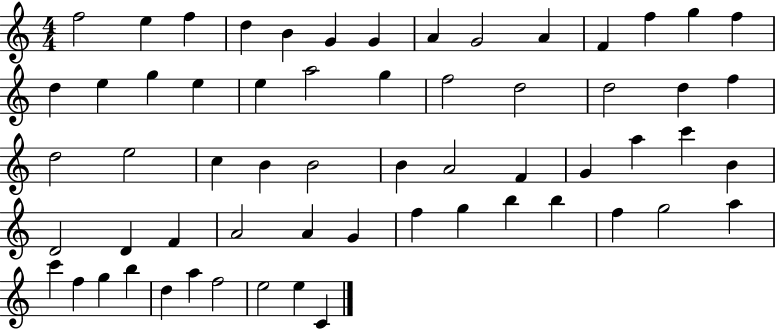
F5/h E5/q F5/q D5/q B4/q G4/q G4/q A4/q G4/h A4/q F4/q F5/q G5/q F5/q D5/q E5/q G5/q E5/q E5/q A5/h G5/q F5/h D5/h D5/h D5/q F5/q D5/h E5/h C5/q B4/q B4/h B4/q A4/h F4/q G4/q A5/q C6/q B4/q D4/h D4/q F4/q A4/h A4/q G4/q F5/q G5/q B5/q B5/q F5/q G5/h A5/q C6/q F5/q G5/q B5/q D5/q A5/q F5/h E5/h E5/q C4/q